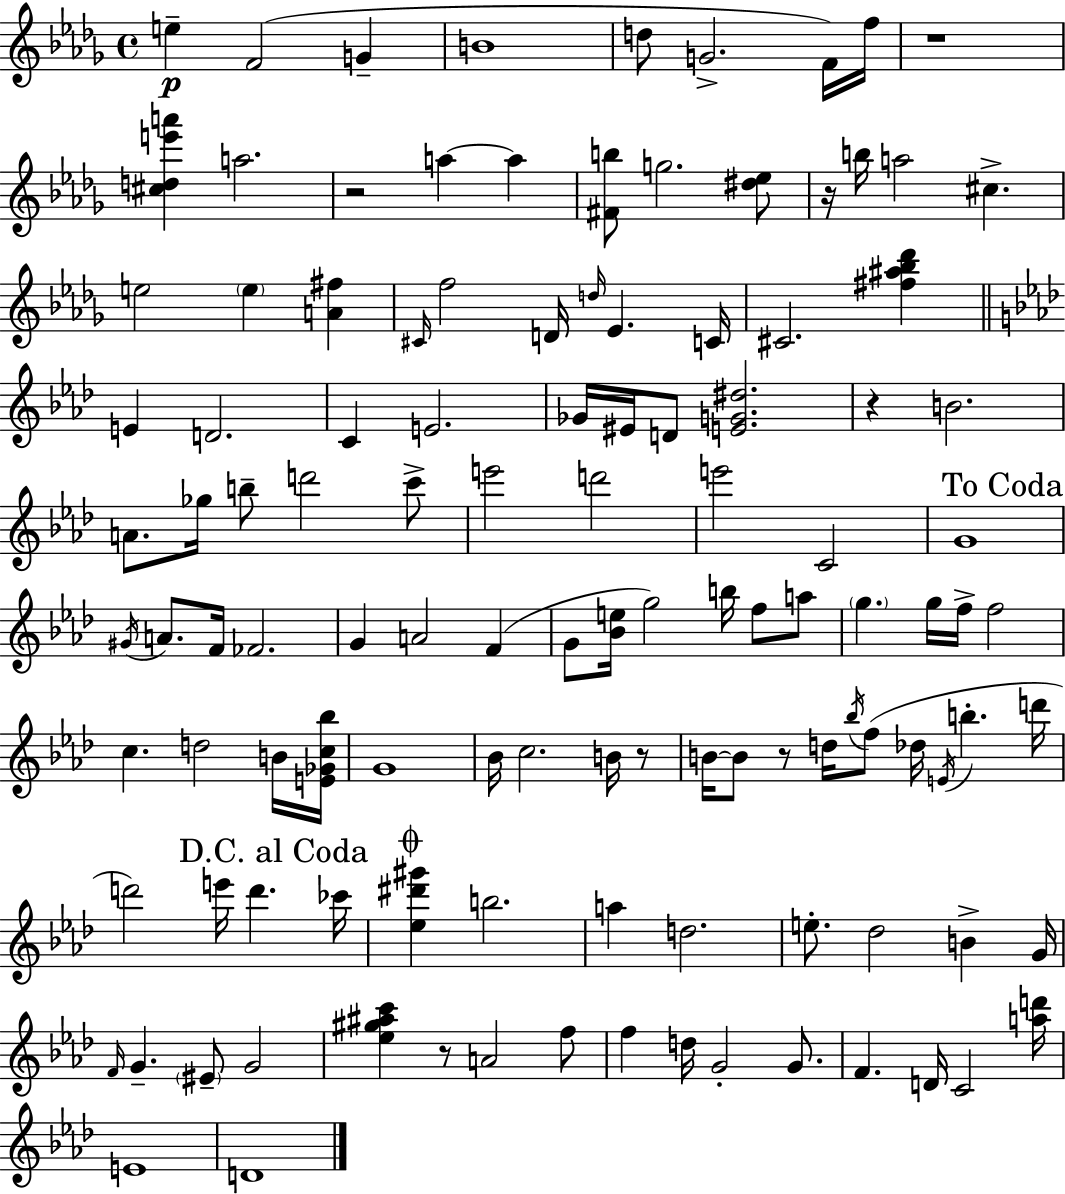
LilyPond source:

{
  \clef treble
  \time 4/4
  \defaultTimeSignature
  \key bes \minor
  e''4--\p f'2( g'4-- | b'1 | d''8 g'2.-> f'16) f''16 | r1 | \break <cis'' d'' e''' a'''>4 a''2. | r2 a''4~ a''4 | <fis' b''>8 g''2. <dis'' ees''>8 | r16 b''16 a''2 cis''4.-> | \break e''2 \parenthesize e''4 <a' fis''>4 | \grace { cis'16 } f''2 d'16 \grace { d''16 } ees'4. c'16 | cis'2. <fis'' ais'' bes'' des'''>4 | \bar "||" \break \key aes \major e'4 d'2. | c'4 e'2. | ges'16 eis'16 d'8 <e' g' dis''>2. | r4 b'2. | \break a'8. ges''16 b''8-- d'''2 c'''8-> | e'''2 d'''2 | e'''2 c'2 | g'1 | \break \once \override Score.RehearsalMark.break-visibility = #begin-of-line-invisible \once \override Score.RehearsalMark.self-alignment-X = #RIGHT \mark "To Coda" \acciaccatura { gis'16 } a'8. f'16 fes'2. | g'4 a'2 f'4( | g'8 <bes' e''>16 g''2) b''16 f''8 a''8 | \parenthesize g''4. g''16 f''16-> f''2 | \break c''4. d''2 b'16 <e' ges' c'' bes''>16 | g'1 | bes'16 c''2. b'16 r8 | b'16~ b'8 r8 d''16 \acciaccatura { bes''16 } f''8( des''16 \acciaccatura { e'16 } b''4.-. d'''16 | \break d'''2) e'''16 d'''4. ces'''16 | \once \override Score.RehearsalMark.break-visibility = #begin-of-line-invisible \once \override Score.RehearsalMark.self-alignment-X = #RIGHT \mark "D.C. al Coda" <>^\markup { \musicglyph "scripts.coda" } <ees'' dis''' gis'''>4 b''2. | a''4 d''2. | e''8.-. des''2 b'4-> g'16 | \break \grace { f'16 } g'4.-- \parenthesize eis'8-- g'2 | <ees'' gis'' ais'' c'''>4 r8 a'2 f''8 | f''4 d''16 g'2-. g'8. | f'4. d'16 c'2 <a'' d'''>16 | \break e'1 | d'1 | \bar "|."
}